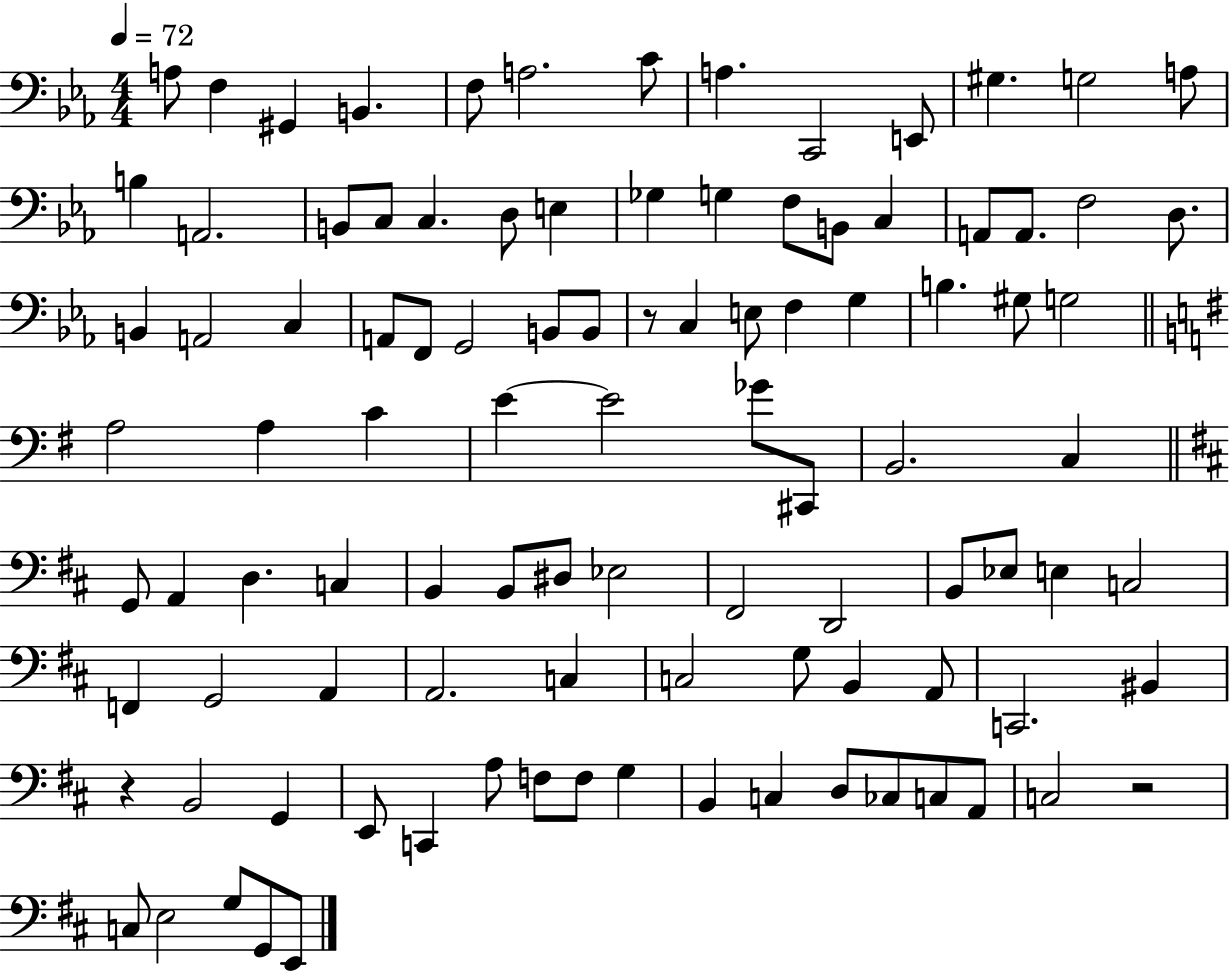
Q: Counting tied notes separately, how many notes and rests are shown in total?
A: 101